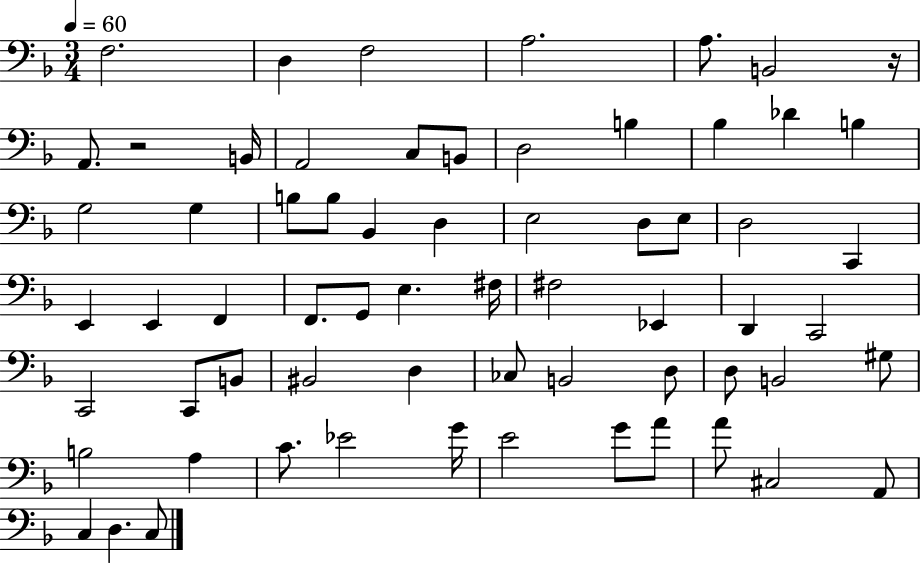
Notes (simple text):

F3/h. D3/q F3/h A3/h. A3/e. B2/h R/s A2/e. R/h B2/s A2/h C3/e B2/e D3/h B3/q Bb3/q Db4/q B3/q G3/h G3/q B3/e B3/e Bb2/q D3/q E3/h D3/e E3/e D3/h C2/q E2/q E2/q F2/q F2/e. G2/e E3/q. F#3/s F#3/h Eb2/q D2/q C2/h C2/h C2/e B2/e B#2/h D3/q Cb3/e B2/h D3/e D3/e B2/h G#3/e B3/h A3/q C4/e. Eb4/h G4/s E4/h G4/e A4/e A4/e C#3/h A2/e C3/q D3/q. C3/e